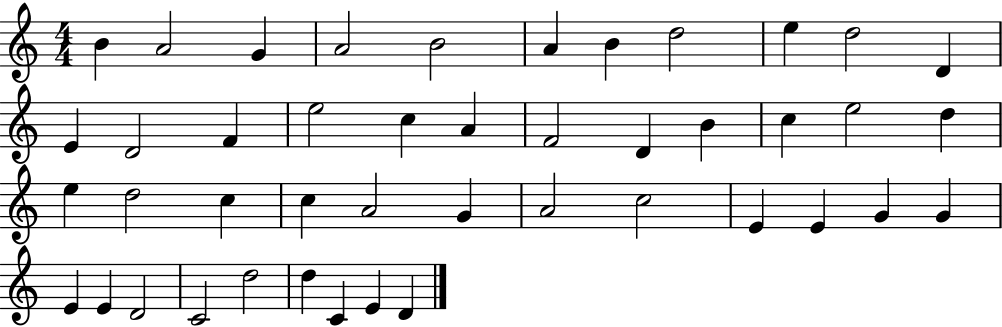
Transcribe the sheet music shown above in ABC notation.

X:1
T:
M:4/4
L:1/8
K:C
B2 A4 G2 | A4 B4 | A2 B2 d4 | e2 d4 D2 |
E2 D4 F2 | e4 c2 A2 | F4 D2 B2 | c2 e4 d2 |
e2 d4 c2 | c2 A4 G2 | A4 c4 | E2 E2 G2 G2 |
E2 E2 D4 | C4 d4 | d2 C2 E2 D2 |]